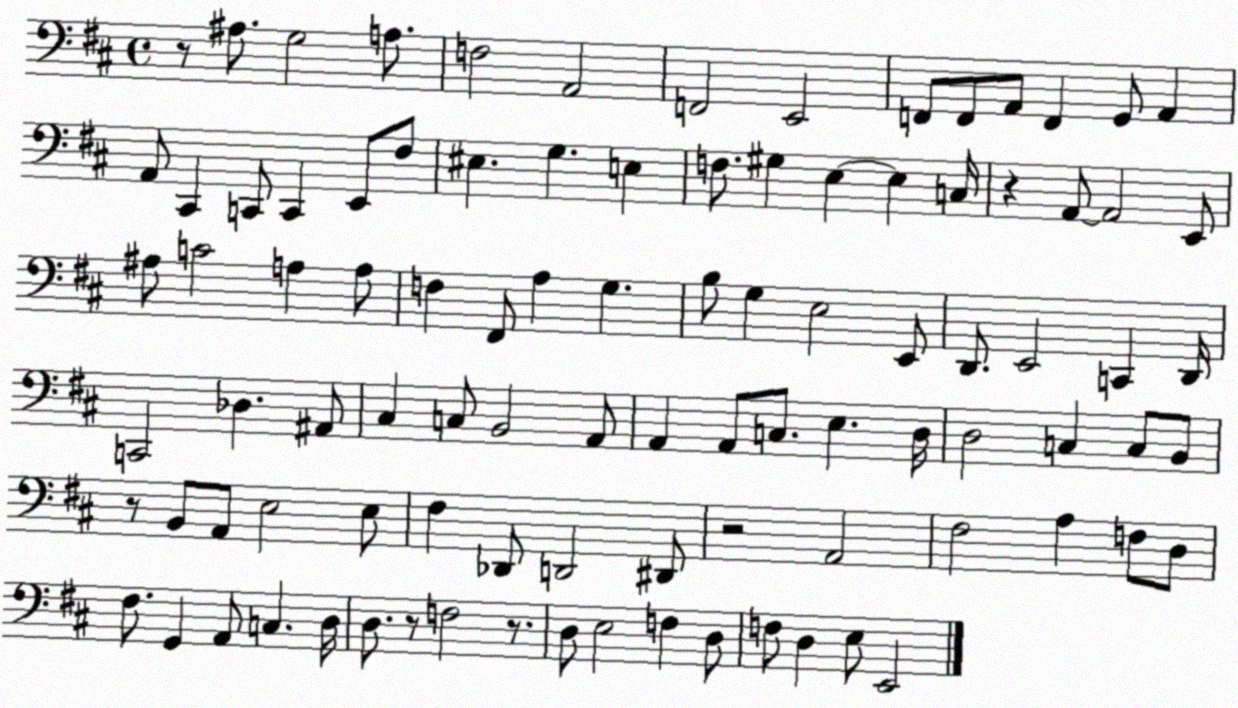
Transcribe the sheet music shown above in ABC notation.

X:1
T:
M:C
L:1/8
K:D clef=bass
z ^A,3/2 G,4 =A,3/2 | =F,4 A,,4 | =F,,4 E,,4 | =F,, =F,, A,, =F,,2 G,, A,,2 |
A,, C,,2 =C,, =C,,2 E,, F, | ^E,3 G,3 =E,2 | =F,3/2 ^G,2 E,2- E,2 =C,/2 | z2 A,,- A,,4 E,, |
^A, =C4 =A,2 =A, | =F,2 ^F,, A,2 G,3 | B, G,2 E,4 E,, | D,,3/2 E,,4 =C,,2 D,,/2 |
=C,,4 _D,3 ^A,, | C,2 =C, B,,4 A,, | A,,2 A,, =C,3/2 E,3 D,/2 | D,4 =C,2 =C, B,, |
z B,, A,, E,4 E, | F,2 _D,, =D,,4 ^D,, | z4 A,,4 | F,4 A,2 =F, D, |
F,3/2 G,,2 A,, =C,3 D,/2 | D,3/2 z =F,4 z3/2 | D, E,4 =F,2 D, | =F, D,2 E, E,,4 |]